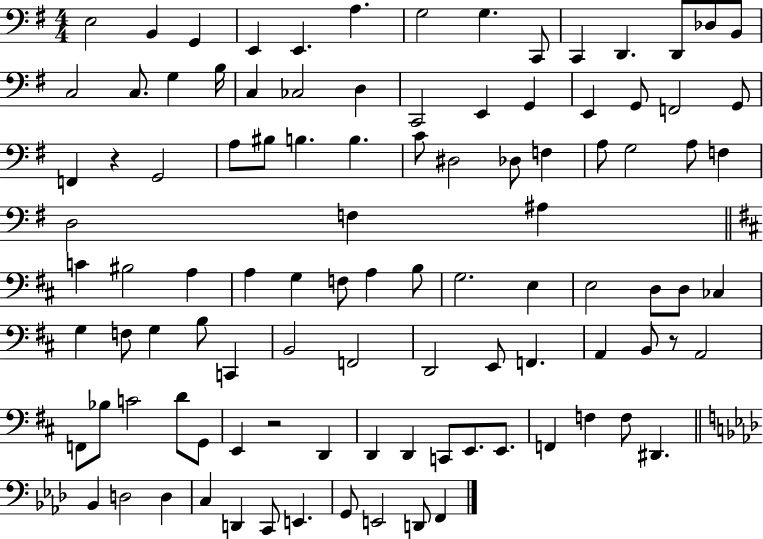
{
  \clef bass
  \numericTimeSignature
  \time 4/4
  \key g \major
  e2 b,4 g,4 | e,4 e,4. a4. | g2 g4. c,8 | c,4 d,4. d,8 des8 b,8 | \break c2 c8. g4 b16 | c4 ces2 d4 | c,2 e,4 g,4 | e,4 g,8 f,2 g,8 | \break f,4 r4 g,2 | a8 bis8 b4. b4. | c'8 dis2 des8 f4 | a8 g2 a8 f4 | \break d2 f4 ais4 | \bar "||" \break \key d \major c'4 bis2 a4 | a4 g4 f8 a4 b8 | g2. e4 | e2 d8 d8 ces4 | \break g4 f8 g4 b8 c,4 | b,2 f,2 | d,2 e,8 f,4. | a,4 b,8 r8 a,2 | \break f,8 bes8 c'2 d'8 g,8 | e,4 r2 d,4 | d,4 d,4 c,8 e,8. e,8. | f,4 f4 f8 dis,4. | \break \bar "||" \break \key f \minor bes,4 d2 d4 | c4 d,4 c,8 e,4. | g,8 e,2 d,8 f,4 | \bar "|."
}